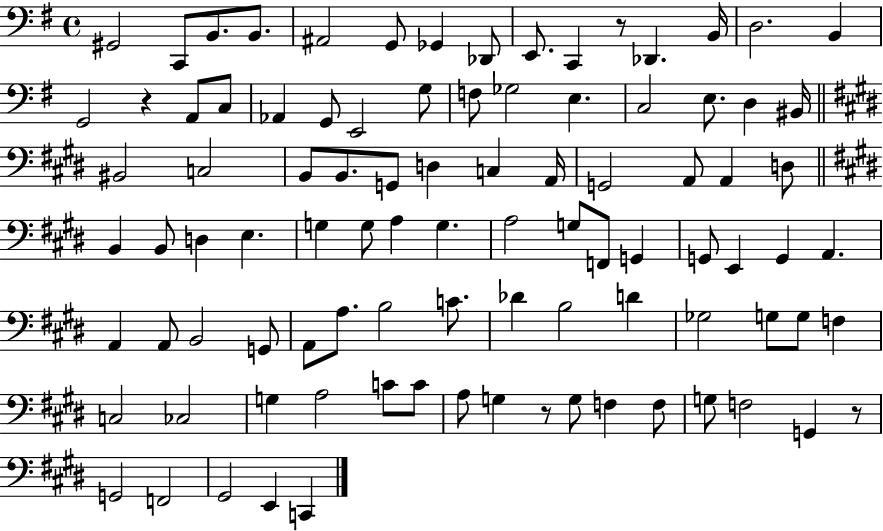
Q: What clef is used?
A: bass